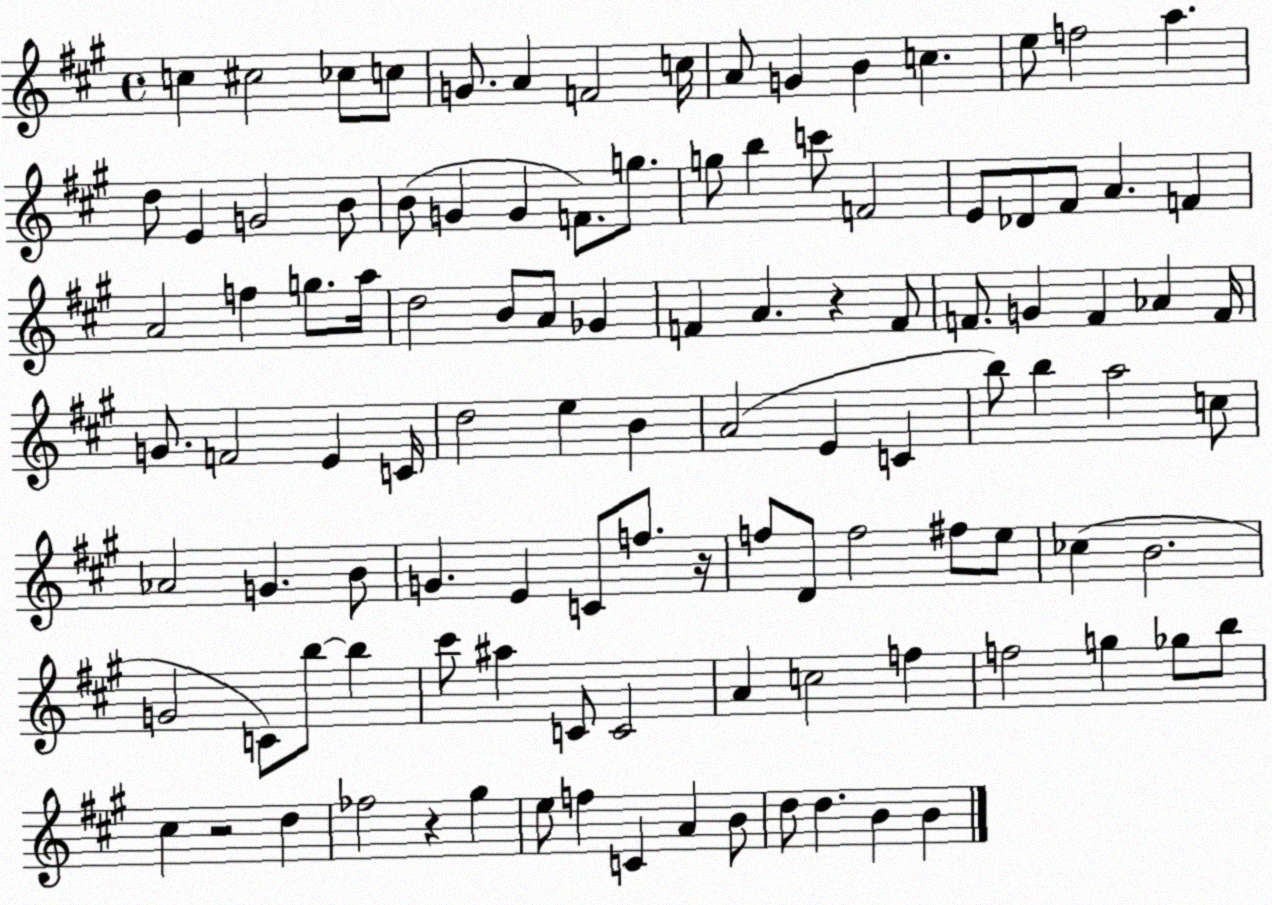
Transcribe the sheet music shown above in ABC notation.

X:1
T:
M:C
L:1/8
K:A
=c2 ^c4 _c =c | =G3/2 A2 =F4 =c/2 | A =G2 B2 =c3 | e =f4 a3 |
d E2 =G4 B | (B =G2 =G2 =F3/2) =g3/2 | =g b2 =c' =F4 | E _D F A3 =F2 |
A4 =f2 =g3/2 a/2 | d4 B A _G2 | =F2 A3 z2 =F | =F3/2 =G2 =F2 _A2 =F/2 |
=G3/2 =F4 E2 =C/2 | d4 e2 B2 | (A4 E2 =C2 | b) b2 a4 =c |
_A4 =G3 B | =G3 E2 =C =f3/2 z/2 | =f D =f4 ^f e | (_c2 B6 |
=G4 =C) b- b2 | c' ^a2 =C =C4 | A2 =c4 =f2 | =f4 =g2 _g b |
c2 z4 d2 | _f4 z2 g2 | e =f2 =C2 A2 B | d d3 B2 B2 |]